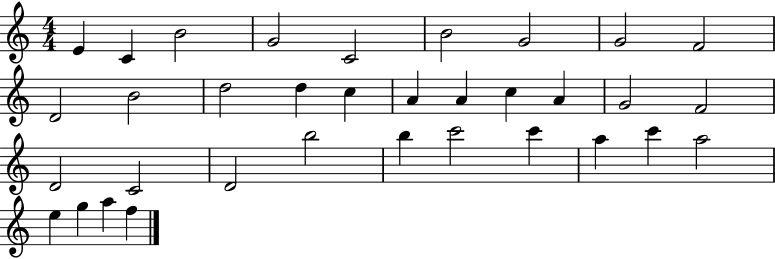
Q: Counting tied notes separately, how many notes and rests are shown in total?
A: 34